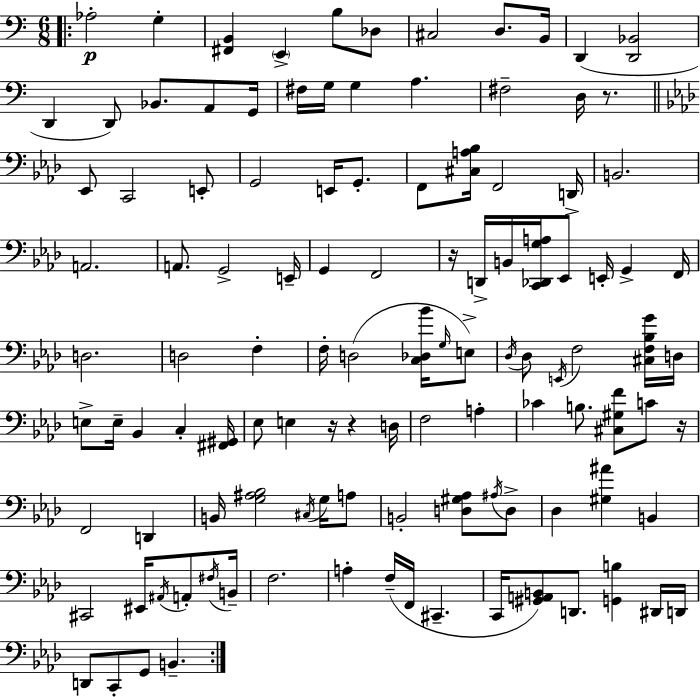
Ab3/h G3/q [F#2,B2]/q E2/q B3/e Db3/e C#3/h D3/e. B2/s D2/q [D2,Bb2]/h D2/q D2/e Bb2/e. A2/e G2/s F#3/s G3/s G3/q A3/q. F#3/h D3/s R/e. Eb2/e C2/h E2/e G2/h E2/s G2/e. F2/e [C#3,A3,Bb3]/s F2/h D2/s B2/h. A2/h. A2/e. G2/h E2/s G2/q F2/h R/s D2/s B2/s [C2,Db2,G3,A3]/s Eb2/e E2/s G2/q F2/s D3/h. D3/h F3/q F3/s D3/h [C3,Db3,Bb4]/s {G3/s} E3/e {Db3/s} Db3/e {E2/s} F3/h [C#3,F3,Bb3,G4]/s D3/s E3/e E3/s Bb2/q C3/q [F#2,G#2]/s Eb3/e E3/q R/s R/q D3/s F3/h A3/q Cb4/q B3/e. [C#3,G#3,F4]/e C4/e R/s F2/h D2/q B2/s [G3,A#3,Bb3]/h {C#3/s} G3/s A3/e B2/h [D3,G#3,Ab3]/e {A#3/s} D3/e Db3/q [G#3,A#4]/q B2/q C#2/h E#2/s {A#2/s} A2/e {F#3/s} B2/s F3/h. A3/q F3/s F2/s C#2/q. C2/s [G#2,A2,B2]/e D2/e. [G2,B3]/q D#2/s D2/s D2/e C2/e G2/e B2/q.